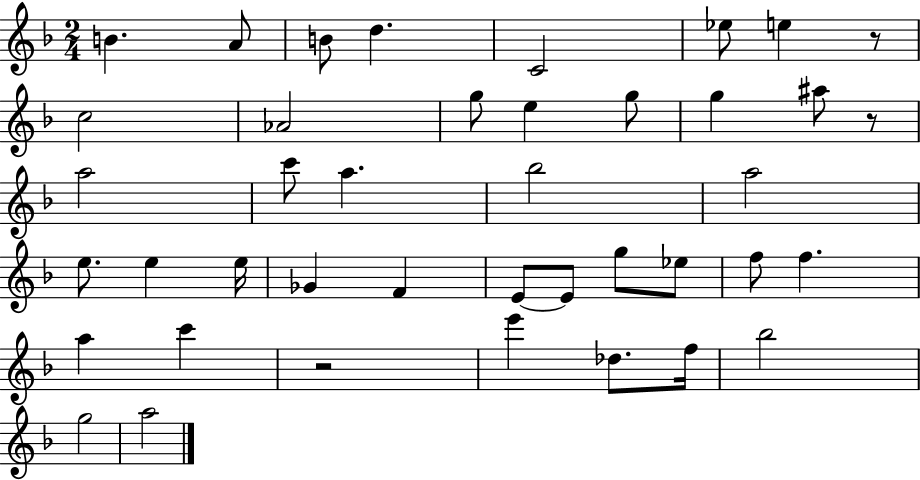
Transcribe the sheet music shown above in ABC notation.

X:1
T:
M:2/4
L:1/8
K:F
=B3 A | =B d3 | C4 | _e =e2 z |
c4 | _A4 | g e2 g | g2 ^a z |
a4 | c' a3 | b4 | a4 |
e3/2 e2 e/2 | _G2 F2 | E- E g _e | f f3 |
a2 c'2 | z4 | e'2 _d3/2 f/2 | b4 |
g4 | a4 |]